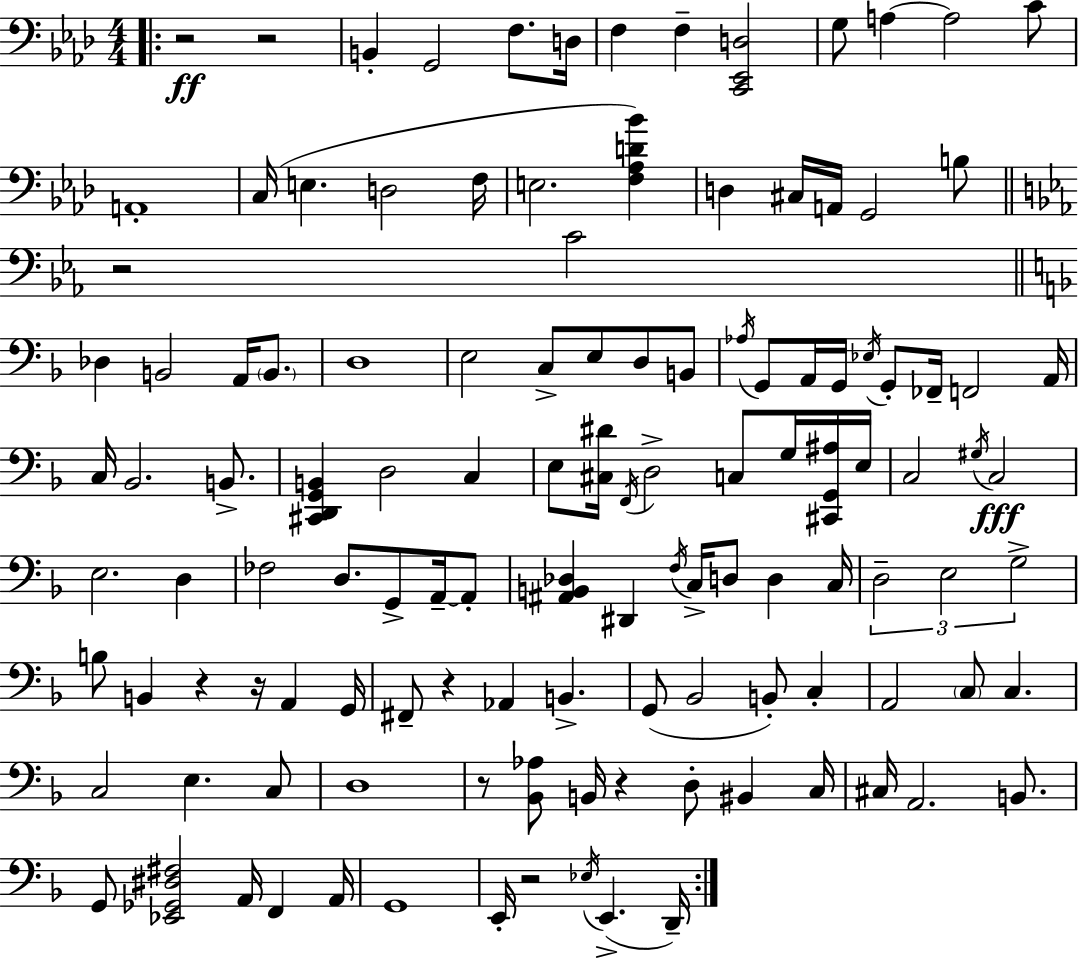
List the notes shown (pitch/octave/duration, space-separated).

R/h R/h B2/q G2/h F3/e. D3/s F3/q F3/q [C2,Eb2,D3]/h G3/e A3/q A3/h C4/e A2/w C3/s E3/q. D3/h F3/s E3/h. [F3,Ab3,D4,Bb4]/q D3/q C#3/s A2/s G2/h B3/e R/h C4/h Db3/q B2/h A2/s B2/e. D3/w E3/h C3/e E3/e D3/e B2/e {Ab3/s} G2/e A2/s G2/s {Eb3/s} G2/e Fb2/s F2/h A2/s C3/s Bb2/h. B2/e. [C#2,D2,G2,B2]/q D3/h C3/q E3/e [C#3,D#4]/s {F2/s} D3/h C3/e G3/s [C#2,G2,A#3]/s E3/s C3/h {G#3/s} C3/h E3/h. D3/q Fb3/h D3/e. G2/e A2/s A2/e [A#2,B2,Db3]/q D#2/q {F3/s} C3/s D3/e D3/q C3/s 3(D3/h E3/h G3/h) B3/e B2/q R/q R/s A2/q G2/s F#2/e R/q Ab2/q B2/q. G2/e Bb2/h B2/e C3/q A2/h C3/e C3/q. C3/h E3/q. C3/e D3/w R/e [Bb2,Ab3]/e B2/s R/q D3/e B#2/q C3/s C#3/s A2/h. B2/e. G2/e [Eb2,Gb2,D#3,F#3]/h A2/s F2/q A2/s G2/w E2/s R/h {Eb3/s} E2/q. D2/s